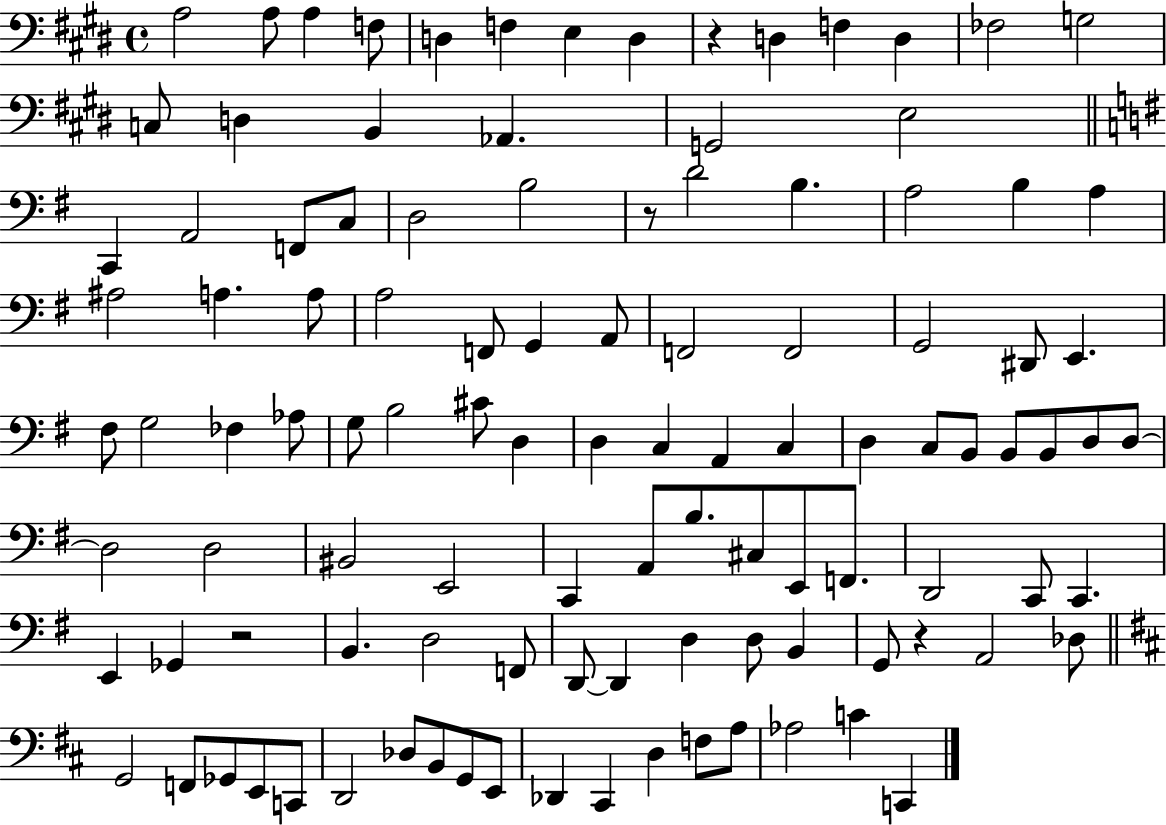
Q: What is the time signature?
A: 4/4